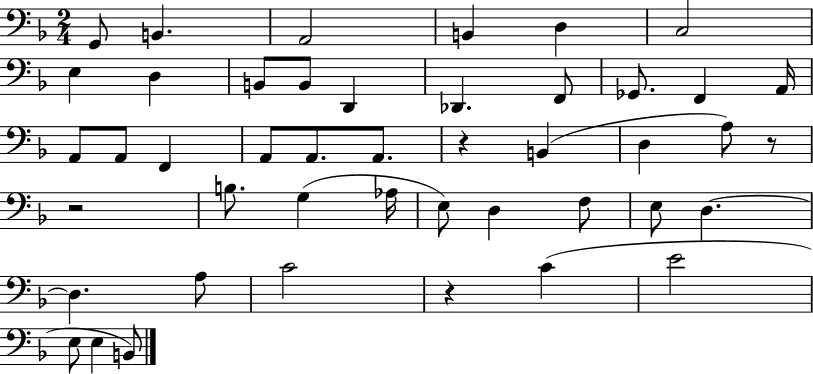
X:1
T:
M:2/4
L:1/8
K:F clef=bass
G,, =B,,3 | A,,4 | =B,,2 D,2 | C,4 |
E,2 D,2 | =B,, =B,, D,,2 | _D,,3 F,, | _G,,3/2 F,,2 A,,/2 |
A,, A,, F,,2 | A,, A,,3/2 A,,3/2 | z2 (=B,,2 | D,2 A,) z |
z4 | =B,3/2 (G,2 _A,/2 | E,) D,2 F, | E, D,3- |
D,3 A, | C4 | z2 (C2 | E4 |
E, E,2 =B,,) |]